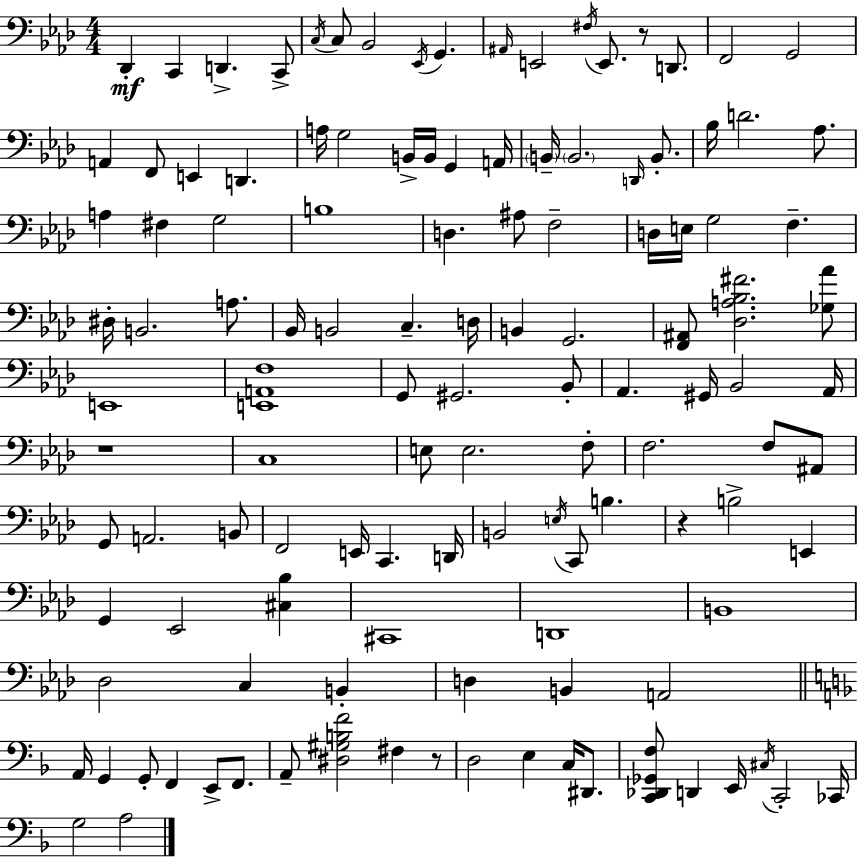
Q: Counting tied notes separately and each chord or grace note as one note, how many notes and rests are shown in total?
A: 122